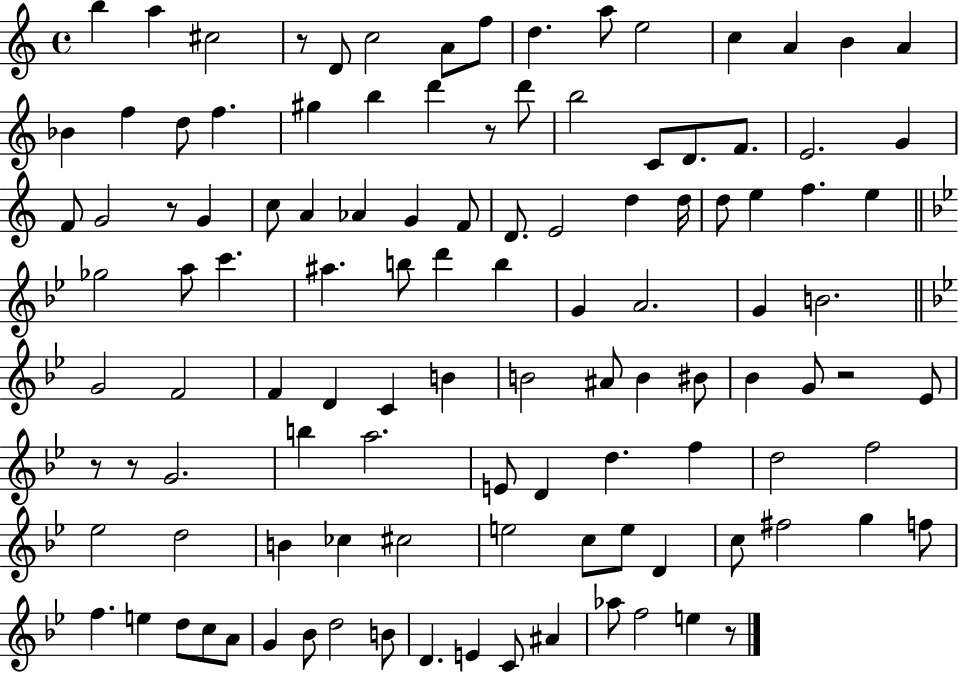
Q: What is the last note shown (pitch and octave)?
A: E5